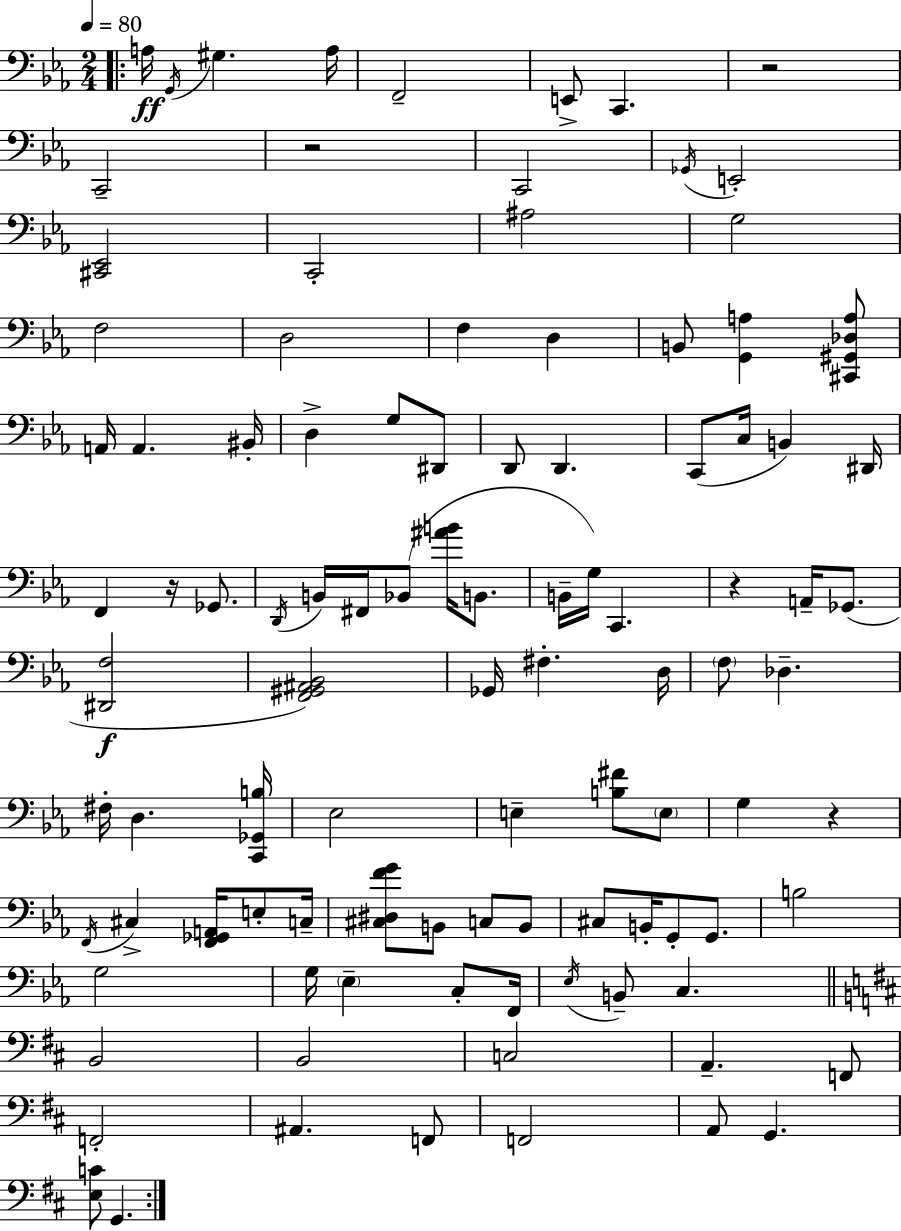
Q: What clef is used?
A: bass